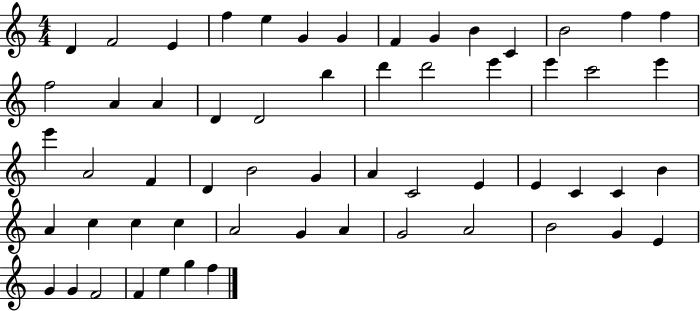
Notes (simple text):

D4/q F4/h E4/q F5/q E5/q G4/q G4/q F4/q G4/q B4/q C4/q B4/h F5/q F5/q F5/h A4/q A4/q D4/q D4/h B5/q D6/q D6/h E6/q E6/q C6/h E6/q E6/q A4/h F4/q D4/q B4/h G4/q A4/q C4/h E4/q E4/q C4/q C4/q B4/q A4/q C5/q C5/q C5/q A4/h G4/q A4/q G4/h A4/h B4/h G4/q E4/q G4/q G4/q F4/h F4/q E5/q G5/q F5/q